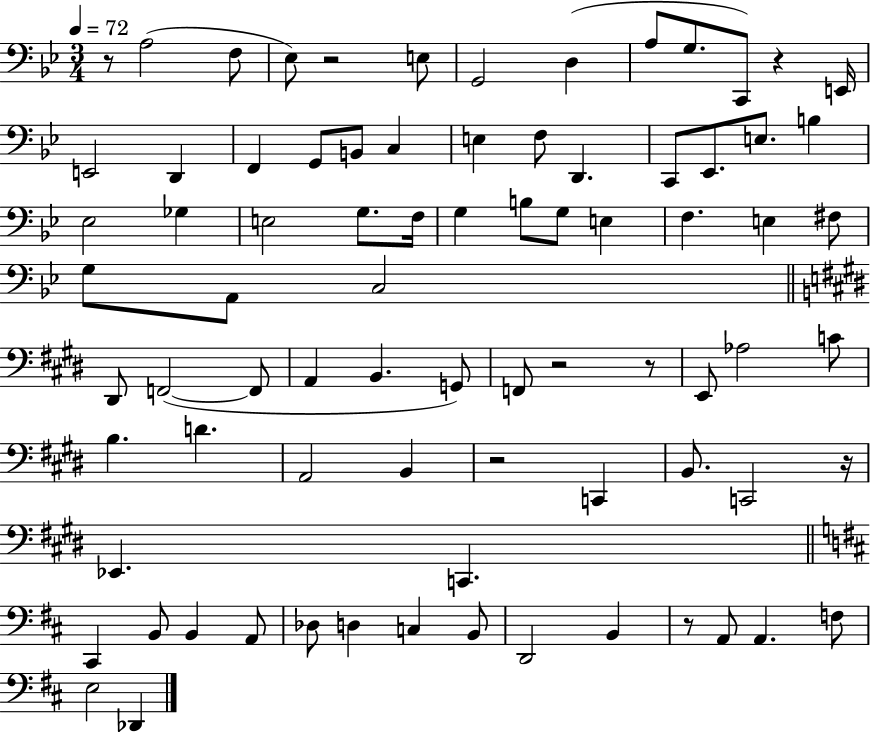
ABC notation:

X:1
T:
M:3/4
L:1/8
Q:1/4=72
K:Bb clef=bass
z (A,4 F, | E,) z4 =E, | G,,4 (D,2 | A, G,3/2 C,,) z2 =E,,/2 |
=E,,4 D,,2 | F,,2 G,, =B,, C,2 | =E,2 F, D,,3 | C,, E,,3/2 =E,3/2 =B,2 |
E,4 _G,2 | =E,4 G,3/2 F,/2 | G,2 =B, G, =E,2 | F,3 =E,2 ^F, |
G, A,, C,4 ||
K:E clef=bass
D,, (=F,,4- =F,, | A,,2 B,,3 =G,,) | =F,, z4 z | E,, _A,4 =C |
B,3 =D3 | A,,4 B,,2 | z4 =C,,2 | B,,3/2 =C,,4 z/2 |
_E,,3 =C,,3 ||
K:Bm clef=bass
C,,2 B,, B,,2 A,, | _D, =D,2 =C,2 B,, | D,,4 B,,2 | z A,, A,,3 =F, |
E,4 _D,,2 |]